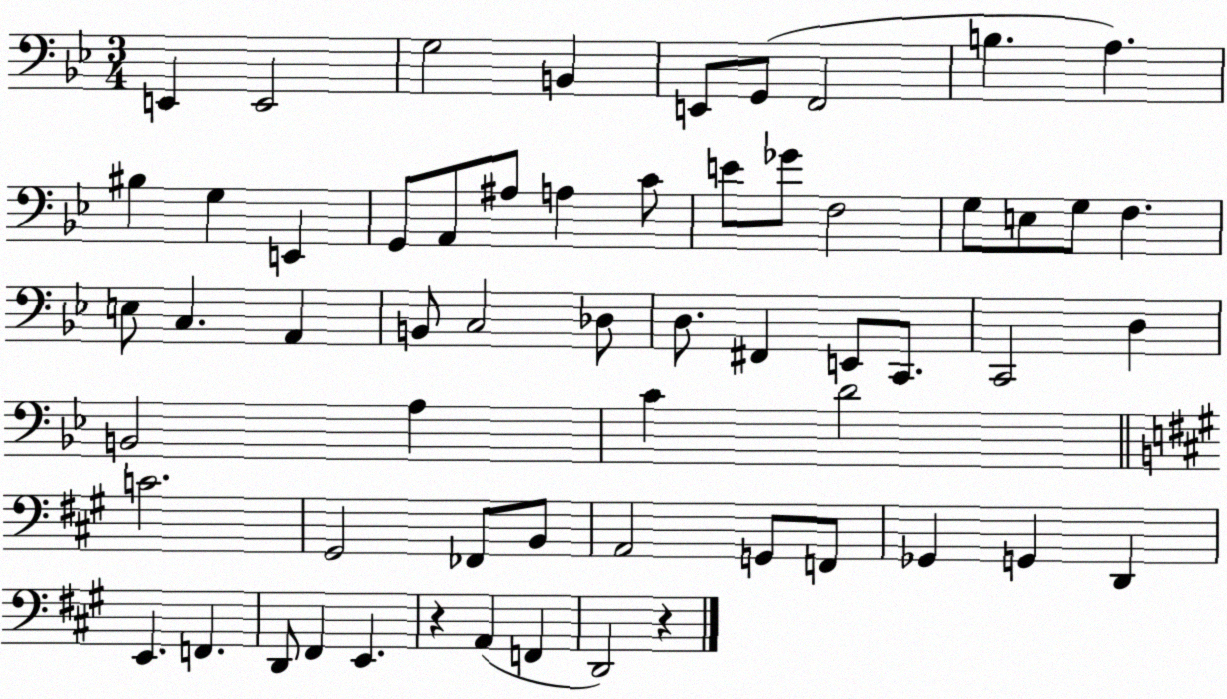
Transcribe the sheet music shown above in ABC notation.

X:1
T:
M:3/4
L:1/8
K:Bb clef=bass
=E,,2 =E,,4 | G,4 =B,,2 | =E,, (G,, F,,4 | =B,3 A,3) |
^B,2 G,2 =E,,2 | G,, A,, ^A, =A,2 C | =E _G F,4 | G, =E, G, F,3 |
=E, C,3 A,,2 | =B,, C,4 _D, | D,3/2 ^F,,2 =E,, C,,3/2 | C,,4 D,2 |
=B,,4 A,2 | C2 D4 ||
K:A clef=bass
=C6 | G,,4 _F,, B,, | A,,4 =G,, =F,, | _G,,2 =G,,2 D,,2 |
E,,3 =F,,3 | D,, F,,2 E,,3 | z2 (A,,2 =F,,2 | D,,4) z2 |]